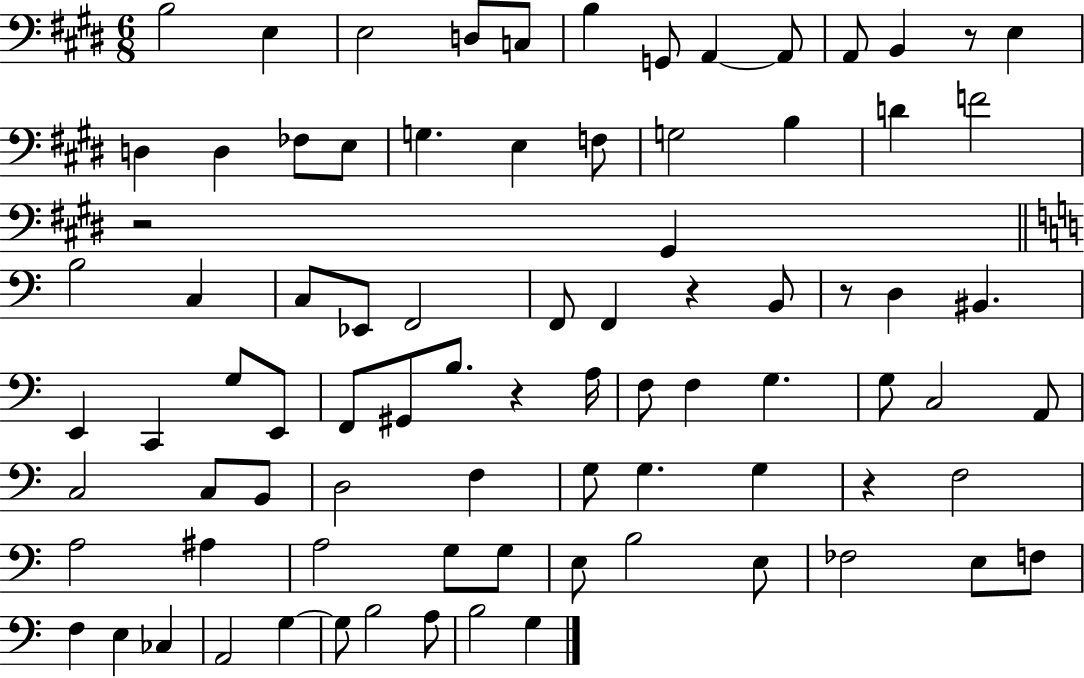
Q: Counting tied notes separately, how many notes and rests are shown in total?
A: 84